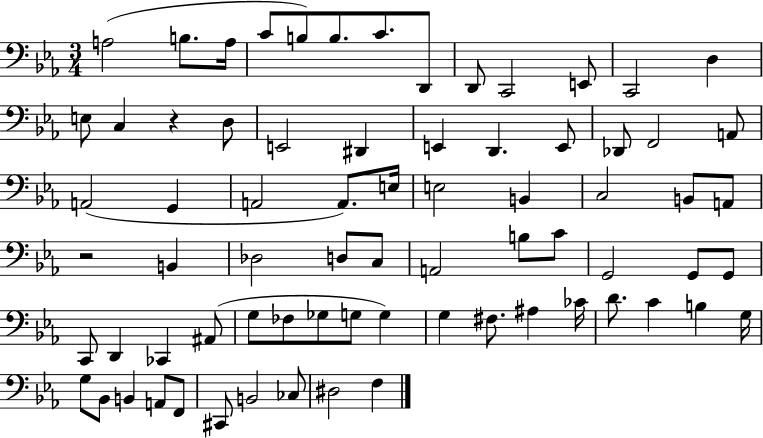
X:1
T:
M:3/4
L:1/8
K:Eb clef=bass
(=A,4 =B,3/2 =A,/2 | C =B,) =B,3/2 C3/2 D,, | D,, C,,4 =E,, | C,,4 D,2 |
=E, C,2 z2 D, | =E,,4 ^D,,2 | =E,,2 D,,3 =E,, | _D,, F,,4 =A,, |
(=A,,4 G,,2 | =A,,4 =A,,3/2) =E,/2 | =E,4 =B,,2 | C,4 =B,, =A,, |
z4 =B,,2 | _D,4 =D, C, | =A,,4 =B, C | G,,4 G,, G,, |
C,, D,,2 _C,,2 (^A,, | G, _F, _G, =G, =G,2) | G,2 ^F,3/2 ^A,2 _C/2 | D3/2 C2 =B,2 G,/2 |
G, B,, =B,,2 =A,, F,, | ^C,, =B,,4 _C, | ^D,4 F,2 |]